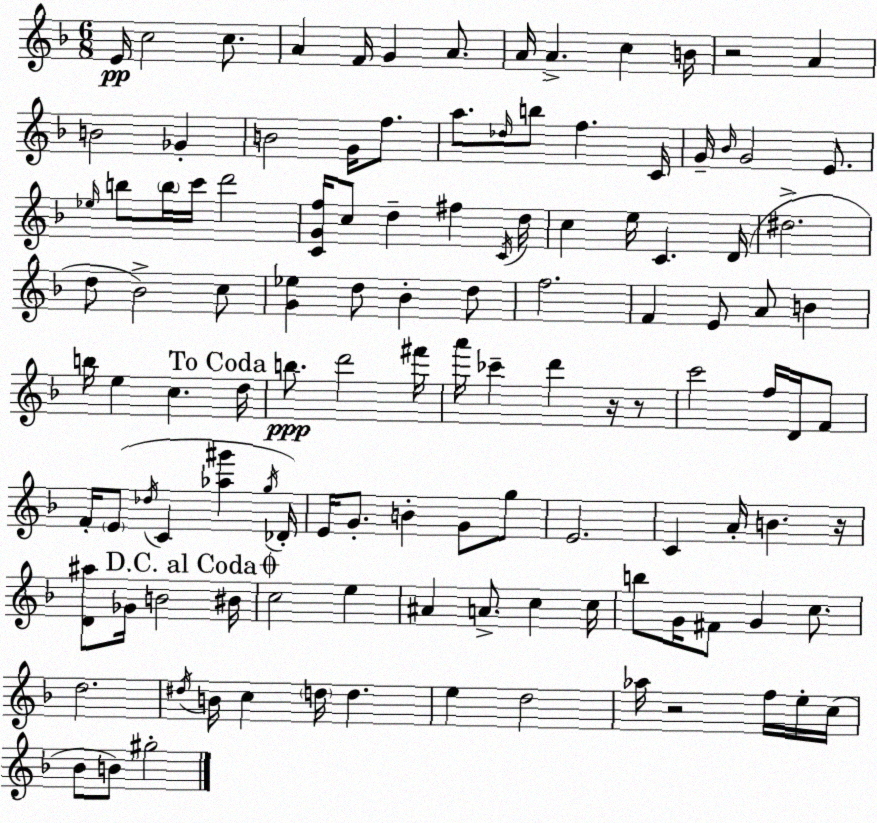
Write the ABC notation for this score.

X:1
T:
M:6/8
L:1/8
K:F
!pp!E/2 c4 c3/2 | A2 F/2 G2 A3/2 | A/2 !accent!A3 c2 =B/2 | z4 A2 |
=B4 ._G2 | =B4 G/2 f3/2 | a3/2 {_d/2} =b f3 C/2 | !tenuto!G/2 {B/2} G4 E3/2 |
{_e/2} =b =b/2 c'/2 d'4 | [CGf]/2 c !tenuto!d2 ^f2 {/C/2} d/2 | c2 e/2 C3 (D/2 | !accent!^d6 |
d !accent!B4) c | [G_e]2 d .B2 d | f6 | F2 E A =B2 |
=b/2 e2 c3 d/2 "^To Coda"| !ppp!=b3/2 d'4 ^f'/2 | a'/2 !tenuto!_c'2 d'2 z/2 z | c'4 f/2 D/2 F |
.F/2 (E {/_d/2} C2 [_a^g']2 {/=g/2} ._D/2) | E/2 .G3/2 .=B2 G g | E6 | C2 .A/2 =B3 z/2 |
[D^a] _G/2 =B4 ^B/2 "^D.C. al Coda"| !coda!c4 e2 | ^A2 !accent!=A3/2 c2 c/2 | =b G/2 ^F G2 c3/2 |
d6 | {/^d/2} =B/2 c2 =d/2 =d3 | e2 d4 | _a/2 z4 f/2 .e/2 (c/2 |
B =B) .^g4 |]